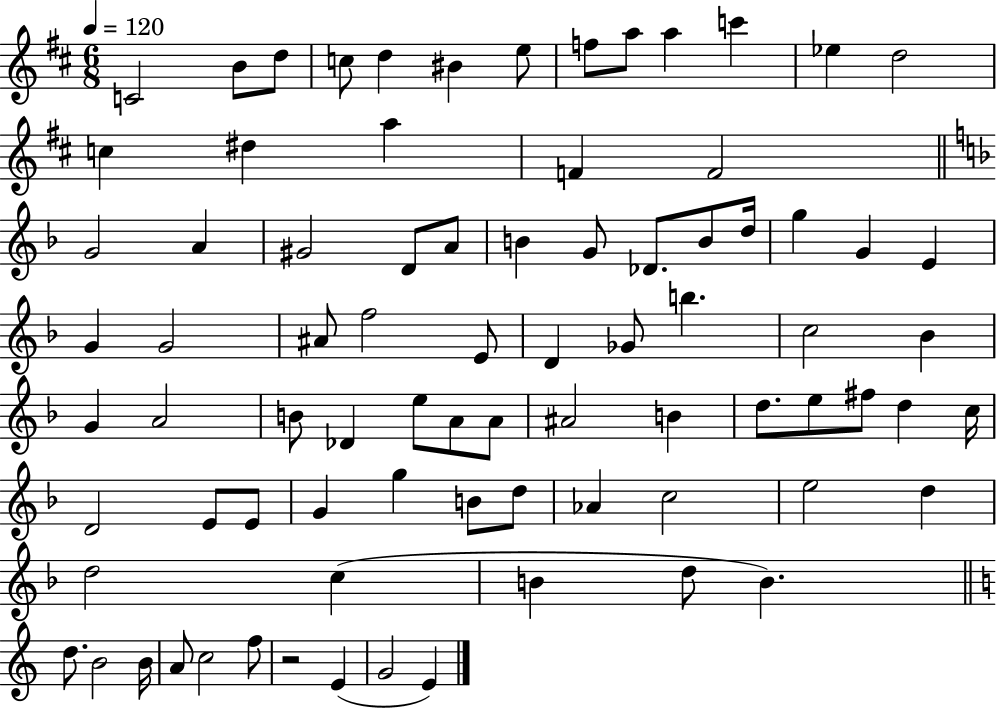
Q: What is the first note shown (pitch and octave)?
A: C4